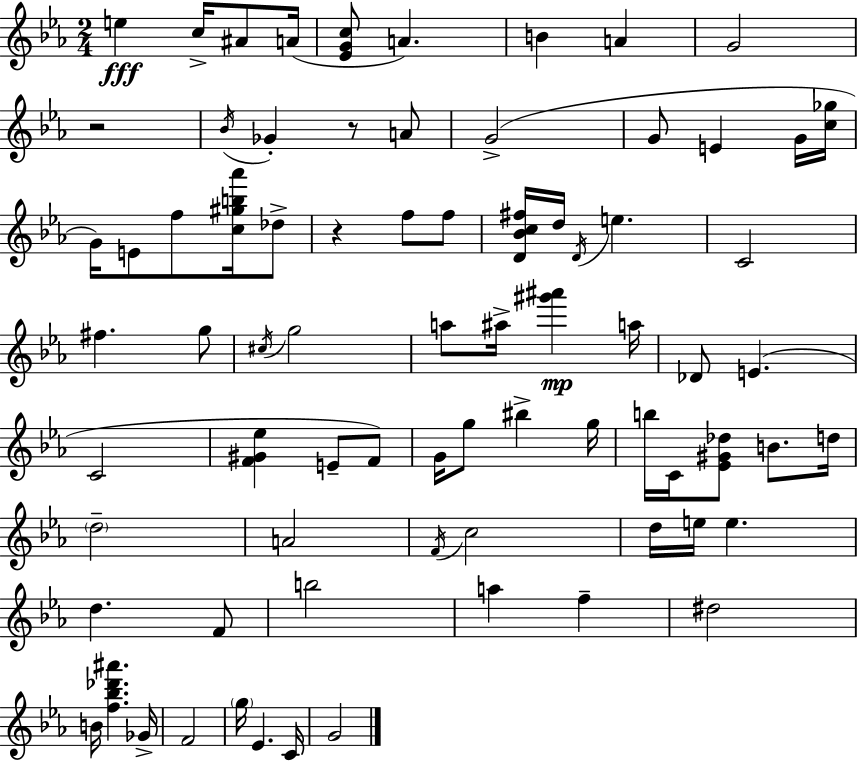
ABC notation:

X:1
T:
M:2/4
L:1/8
K:Cm
!fff!=e2 !accent!c/2 ^A (=A/2 | [EGc] =A3) | =B2 =A2 | G4 |
z4 | {/B/2} ._G2 z =A | (!accent!G4 | G =E2 G/2 [c_g]/2 |
G/2) =E f [c^g=ba']/2 !accent!_d | z2 f f | [DBc^f]/2 d/2 {/D/2} =e3 | C4 |
^f3 g | {/^c/2} g4 | =a !accent!^a/2 !mp![^g'^a']2 =a/2 | _D (=E3 |
C4 | [F^Ge]2 !tenuto!=E F) | G/2 g !accent!^b2 g/2 | =b/2 C/2 [E^G_d] =B3/2 =d/2 |
!tenuto!d4 | =A4 | {/F/2} c4 | d/2 =e/2 =e3 |
d3 F | =b4 | =a2 !tenuto!f2 | ^d4 |
=B/2 [f_b_d'^a']3 !accent!_G/2 | F4 | g/2 E3 C/2 | G4 |]